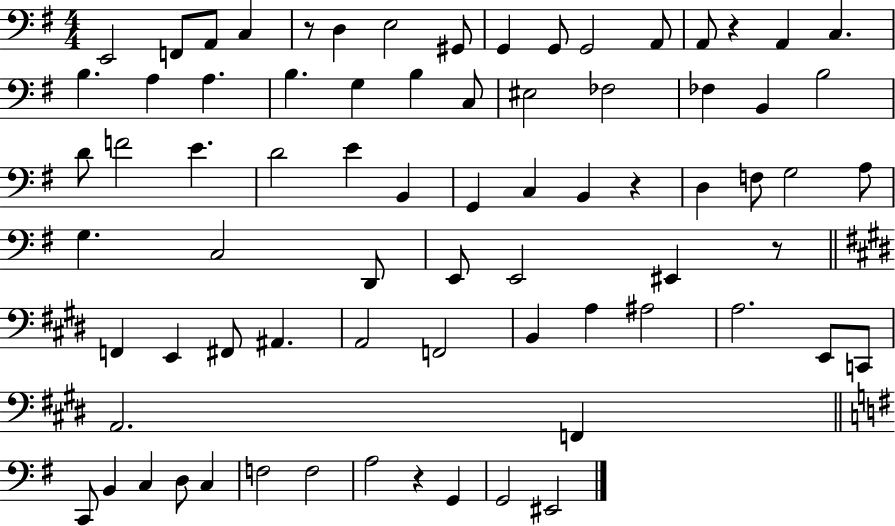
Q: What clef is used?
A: bass